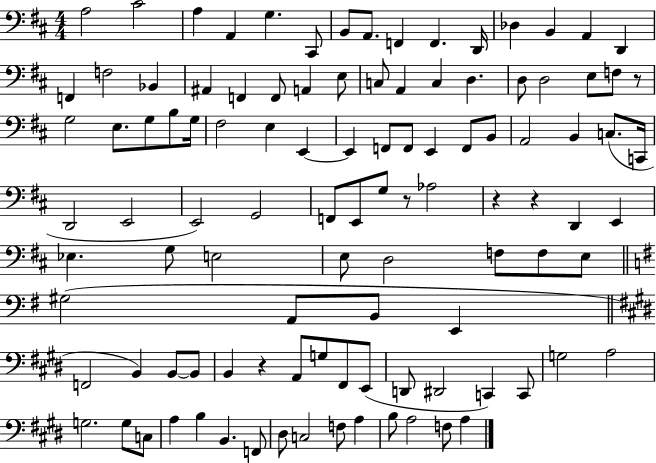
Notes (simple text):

A3/h C#4/h A3/q A2/q G3/q. C#2/e B2/e A2/e. F2/q F2/q. D2/s Db3/q B2/q A2/q D2/q F2/q F3/h Bb2/q A#2/q F2/q F2/e A2/q E3/e C3/e A2/q C3/q D3/q. D3/e D3/h E3/e F3/e R/e G3/h E3/e. G3/e B3/e G3/s F#3/h E3/q E2/q E2/q F2/e F2/e E2/q F2/e B2/e A2/h B2/q C3/e. C2/s D2/h E2/h E2/h G2/h F2/e E2/e G3/e R/e Ab3/h R/q R/q D2/q E2/q Eb3/q. G3/e E3/h E3/e D3/h F3/e F3/e E3/e G#3/h A2/e B2/e E2/q F2/h B2/q B2/e B2/e B2/q R/q A2/e G3/e F#2/e E2/e D2/e D#2/h C2/q C2/e G3/h A3/h G3/h. G3/e C3/e A3/q B3/q B2/q. F2/e D#3/e C3/h F3/e A3/q B3/e A3/h F3/e A3/q